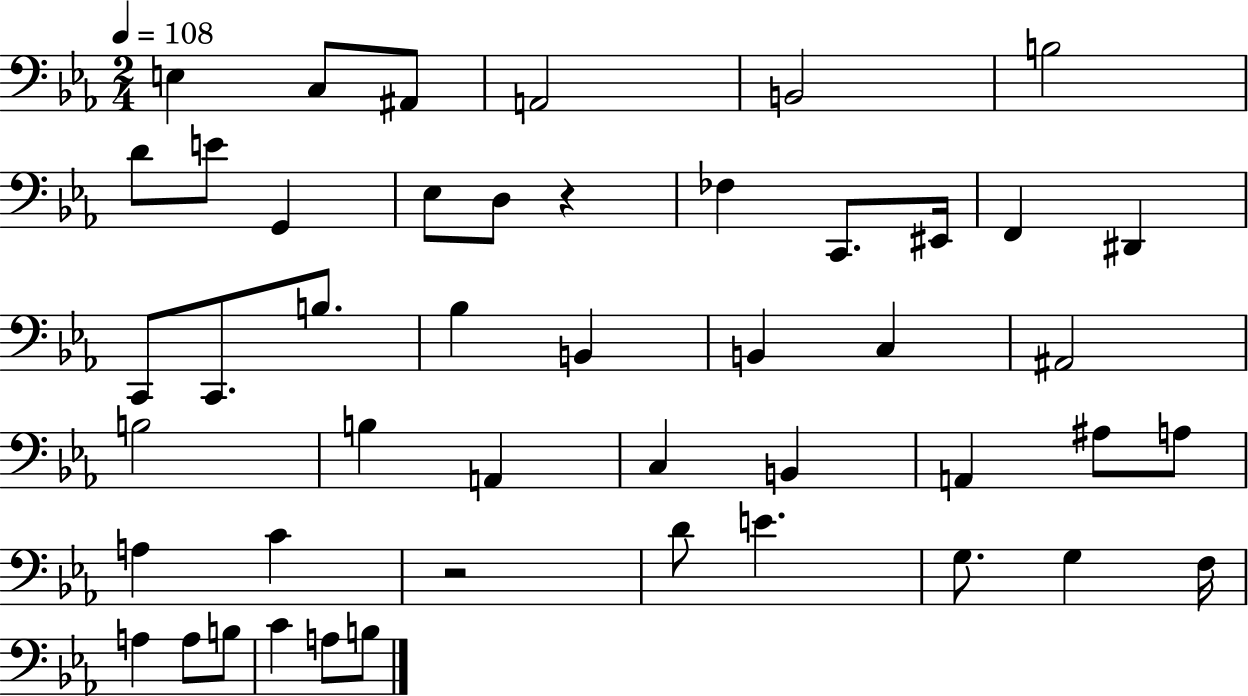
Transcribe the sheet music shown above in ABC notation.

X:1
T:
M:2/4
L:1/8
Q:1/4=108
K:Eb clef=bass
=E,2 C, ^A,, | =A,,4 | =B,,4 | =B,4 |
D =E G,,2 | E, D, z2 | _F,2 C,,3/2 ^E,,/2 | F,,2 ^D,,2 |
C,, C,,3/2 =B,3/2 | B,2 =B,,2 | =B,,2 C,2 | ^A,,4 |
=B,4 | =B,2 =A,,2 | C,2 =B,,2 | =A,,2 ^A, =A, |
=A,2 C2 | z4 | D =E3 | G,3/2 G,2 F,/2 |
=A,2 =A, =B, | C2 =A, =B, |]